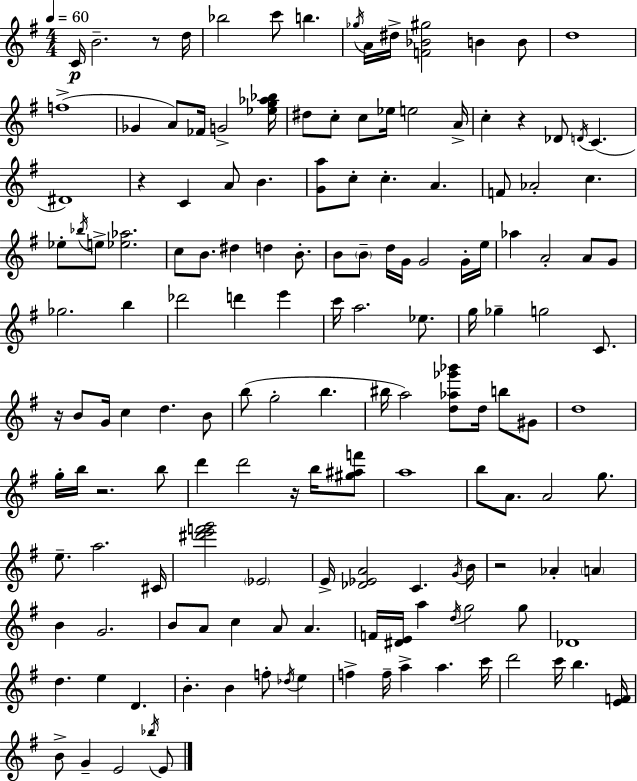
X:1
T:
M:4/4
L:1/8
Q:1/4=60
K:G
!p!C/2 !tenuto!B6 z d/2 | _b4 c' =b3 | {/_g/2} A/2 !accent!^d/2 [=F_B^g]4 =B2 =B | d8 |
(!accent!=f8 | _G2 A) _F/2 !accent!=G4 [_e=g_a_b]/2 | ^d .c c _e/2 =e4 !accent!A/2 | .c2 z2 _D {/=D/2} (C3 |
^D8) | z2 C2 A B3 | [Ga] .c .c3 A3 | =F ._A4 c3 |
._e {/_b/2} !accent!=e [_e_a]6 | c B3/2 ^d2 =d2 .B3/2 | B !tenuto!B d/2 G/2 G4 .G/2 e/2 | _a2 .=A4 =A G |
_g6 b2 | _d'4 =d'2 e'2 | c'/2 a6 _e3/2 | g/2 !tenuto!_g2 =g4 C3/2 |
z/2 B G/2 c2 d3 B | (b .g4 b3 | ^b/2 a4) [d_a_g'_b'] d/2 =b ^G | d8 |
.g/2 b/2 z6 b | d'2 d'4 z/2 b/2 [^g^a=f'] | a8 | b A3/2 A4 g3/2 |
!tenuto!e3/2 a6 ^C/2 | [^d'e'=f'g']4 _E4 | !accent!E/2 [_D_EA]4 C3 {/G/2} B/2 | z4 ._A2 =A2 |
B2 G6 | B A c2 A A3 | =F/2 [^DE]/2 a2 {/=d/2} g4 g | _D8 |
d3 e2 D3 | .B3 B2 .=f {/_d/2} e2 | !accent!=f2 !tenuto!=f/2 !accent!a2 a3 c'/2 | d'4 c'/2 b3 [E=F]/2 |
!accent!B !tenuto!G2 E4 {/_b/2} E |]